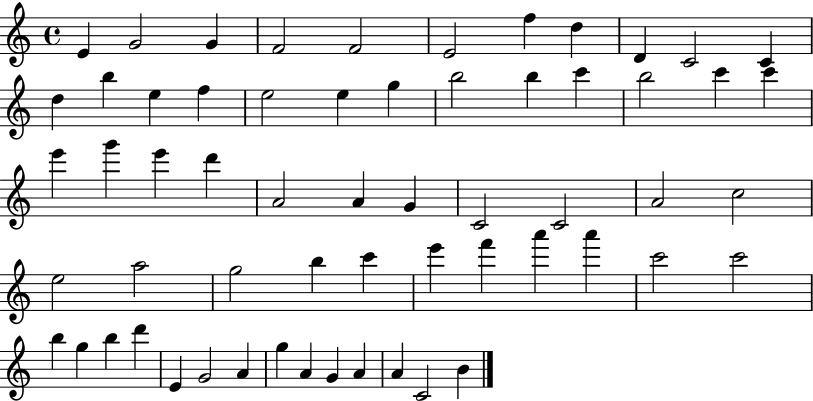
E4/q G4/h G4/q F4/h F4/h E4/h F5/q D5/q D4/q C4/h C4/q D5/q B5/q E5/q F5/q E5/h E5/q G5/q B5/h B5/q C6/q B5/h C6/q C6/q E6/q G6/q E6/q D6/q A4/h A4/q G4/q C4/h C4/h A4/h C5/h E5/h A5/h G5/h B5/q C6/q E6/q F6/q A6/q A6/q C6/h C6/h B5/q G5/q B5/q D6/q E4/q G4/h A4/q G5/q A4/q G4/q A4/q A4/q C4/h B4/q